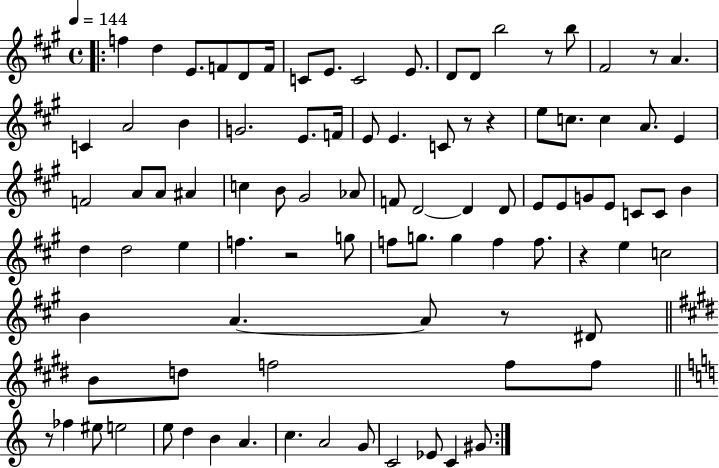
X:1
T:
M:C
L:1/8
Q:1/4=144
K:A
|: =f2 d2 E3/2 =F D =F/2 | =C E3/2 =C4 E3/2 | D D b4 z b | F4 z A3 |
=C2 A4 B2 | =G6 E3/2 =F/2 | E E3 =C z z2 | e =c3/2 =c2 A3/2 E2 |
=F4 A A ^A2 | =c2 B G4 _A | =F D4- D2 D | E E =G E =C =C B2 |
d2 d4 e2 | =f3 z4 =g | =f =g3/2 =g2 =f2 =f3/2 | z2 e2 =c4 |
B2 A3- A z ^D ||
K:E
B =d =f4 =f =f ||
K:Am
z _f2 ^e =e4 | e d2 B2 A3 | c3 A4 G | C4 _E C2 ^G :|